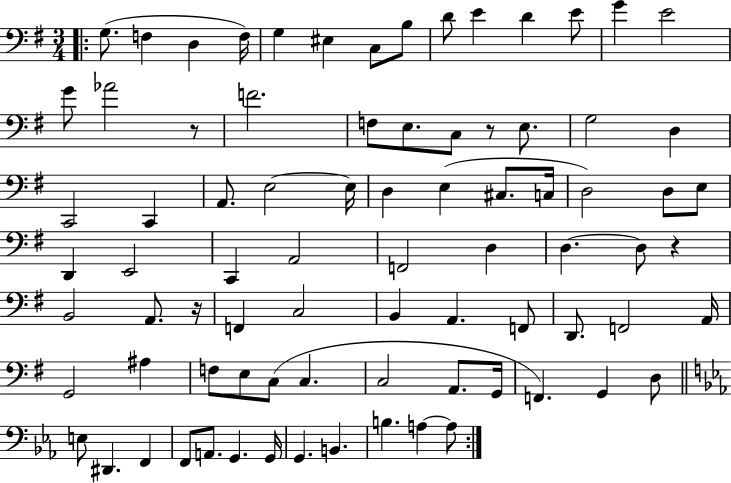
X:1
T:
M:3/4
L:1/8
K:G clef=bass
|: (G,3/2 =F,2 D,2 =F,/2) | G,2 ^E,2 C, B, | D E2 D2 E | G2 E4 |
G _A4 z | =F6 | =F, E,3/2 C, z E,3/2 | G,4 D,2 |
C,,4 C,,2 | A,,3/2 E,4- E,/2 | D,2 (E,2 ^C,3/2 =C,/2 | D,4) D, E, |
D,,2 E,,4 | C,,2 A,,4 | =F,,4 D,2 | D,3- D, z2 |
B,,4 A,,3/2 z/2 | =F,,2 C,4 | B,,2 A,,3 =F,, | D,,3/2 =F,,4 A,,/2 |
G,,4 ^A,2 | =F, E, (C, C,3 | C,4 A,,3/2 G,,/2 | =F,,3) G,,2 D, ||
K:Eb clef=bass
=E, ^D,,3 F,,2 | F,, =A,,3/2 G,,3 G,,/2 | G,,3 =B,,3 | =B,3 =A,2- =A, :|